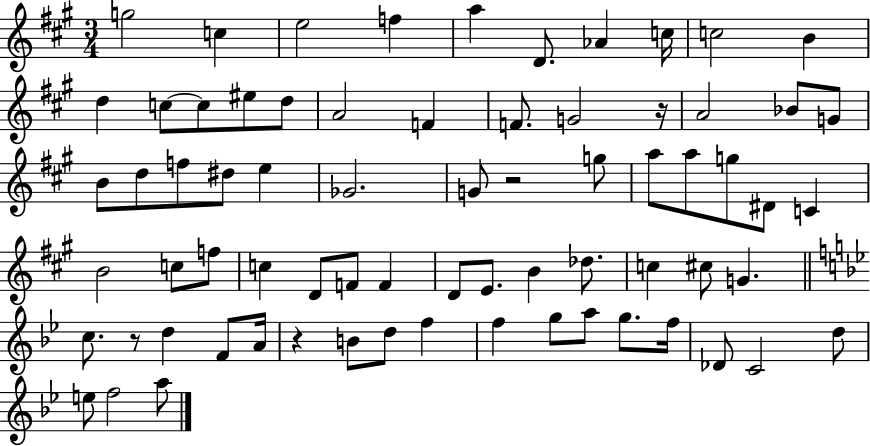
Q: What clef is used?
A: treble